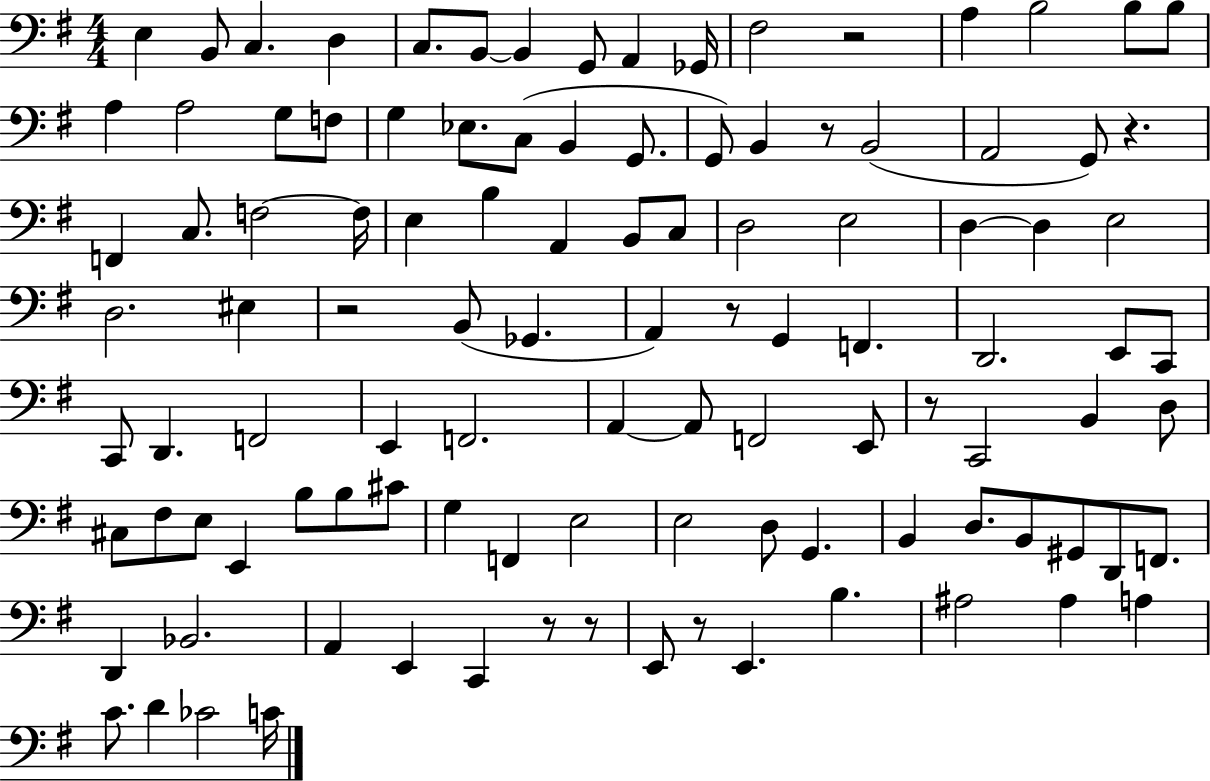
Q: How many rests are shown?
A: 9